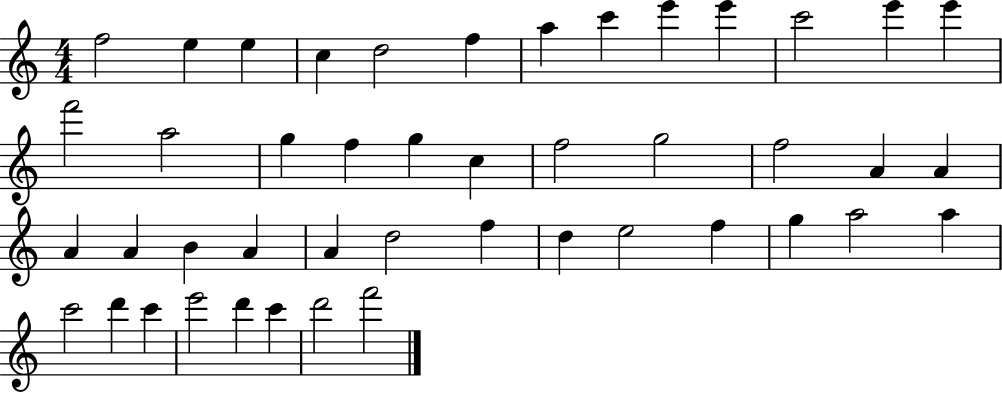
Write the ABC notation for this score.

X:1
T:
M:4/4
L:1/8
K:C
f4 e2 e2 | c2 d4 f2 | a2 c'2 e'2 e'2 | c'4 e'2 e'2 |
f'4 a4 | g2 f2 g2 c2 | f4 g4 | f4 A2 A2 |
A2 A2 B2 A2 | A2 d4 f2 | d2 e4 f2 | g2 a4 a2 |
c'4 d'2 c'2 | e'4 d'2 c'2 | d'4 f'4 |]